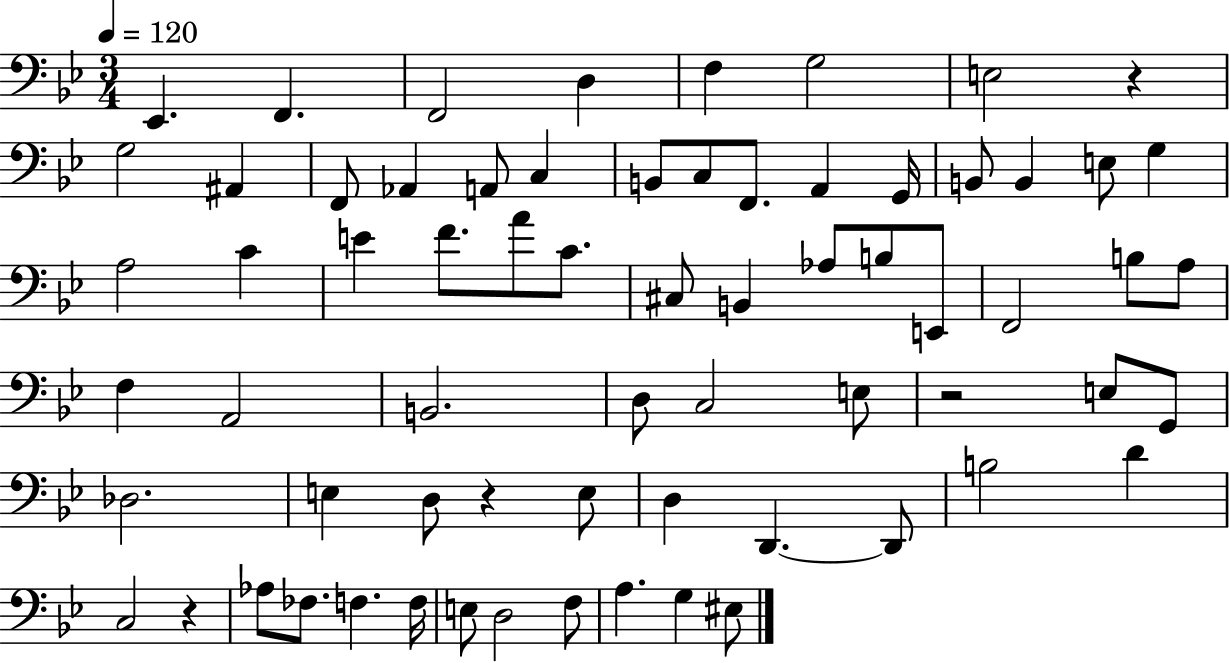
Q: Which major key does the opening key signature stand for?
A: Bb major